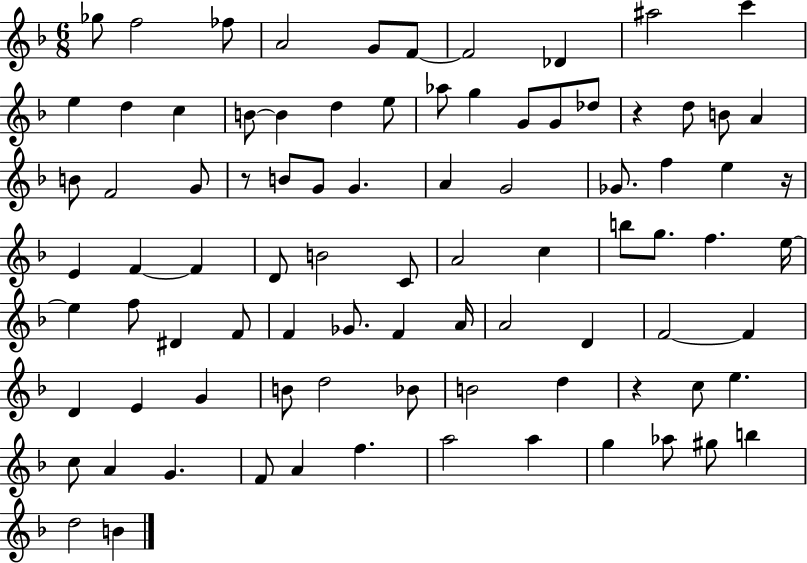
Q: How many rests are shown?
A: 4